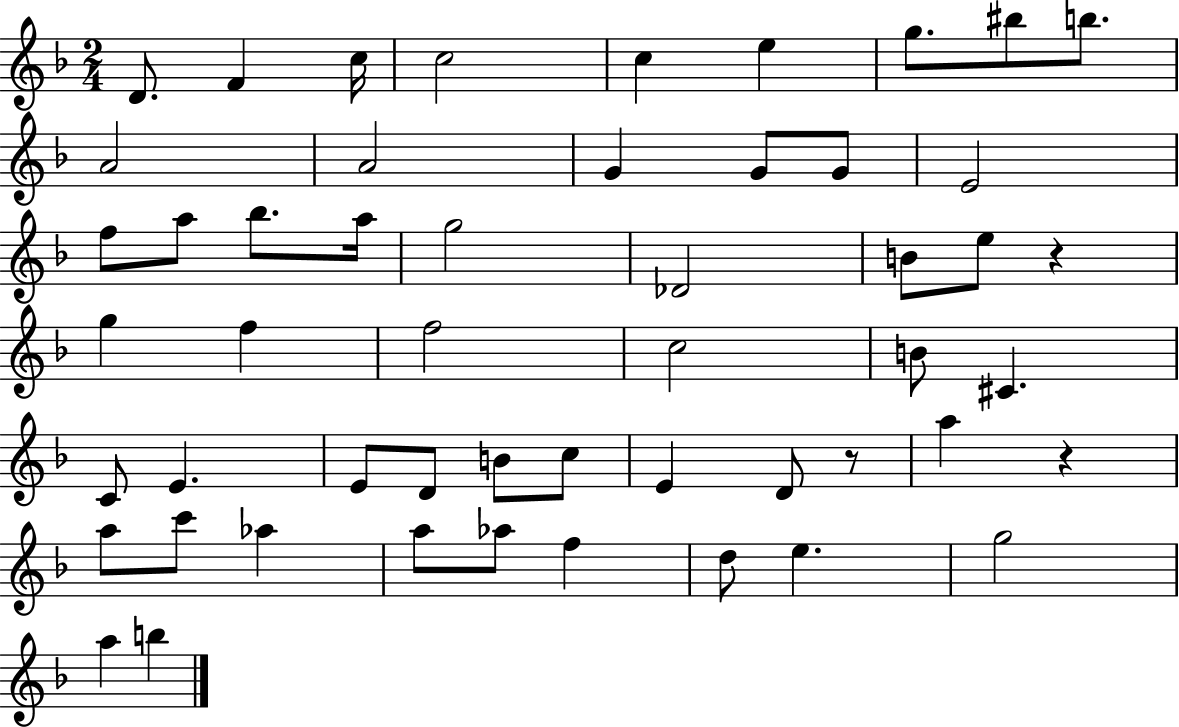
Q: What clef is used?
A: treble